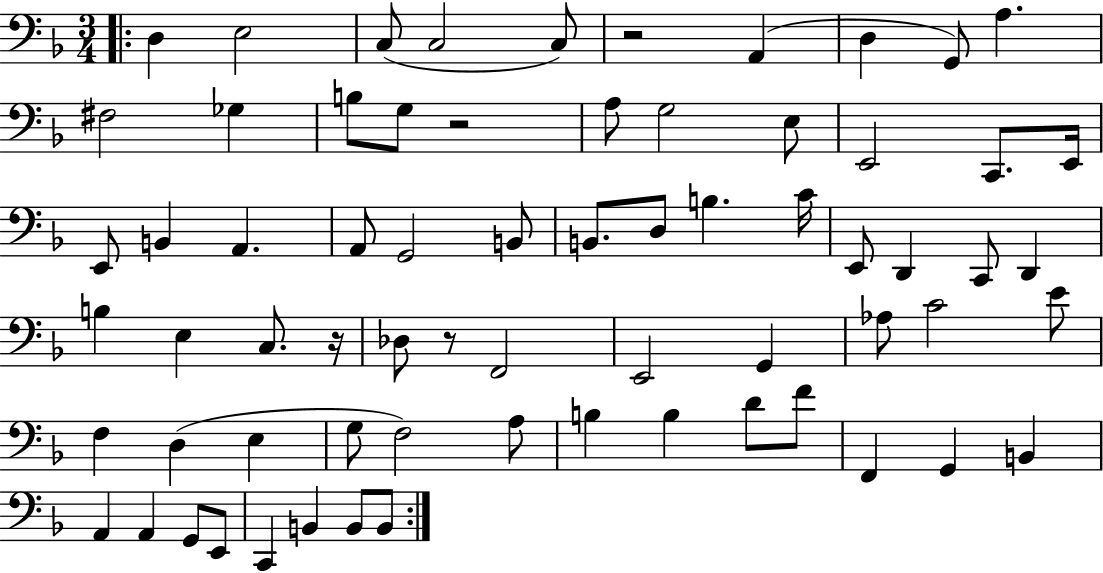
{
  \clef bass
  \numericTimeSignature
  \time 3/4
  \key f \major
  \repeat volta 2 { \bar ".|:" d4 e2 | c8( c2 c8) | r2 a,4( | d4 g,8) a4. | \break fis2 ges4 | b8 g8 r2 | a8 g2 e8 | e,2 c,8. e,16 | \break e,8 b,4 a,4. | a,8 g,2 b,8 | b,8. d8 b4. c'16 | e,8 d,4 c,8 d,4 | \break b4 e4 c8. r16 | des8 r8 f,2 | e,2 g,4 | aes8 c'2 e'8 | \break f4 d4( e4 | g8 f2) a8 | b4 b4 d'8 f'8 | f,4 g,4 b,4 | \break a,4 a,4 g,8 e,8 | c,4 b,4 b,8 b,8 | }
}